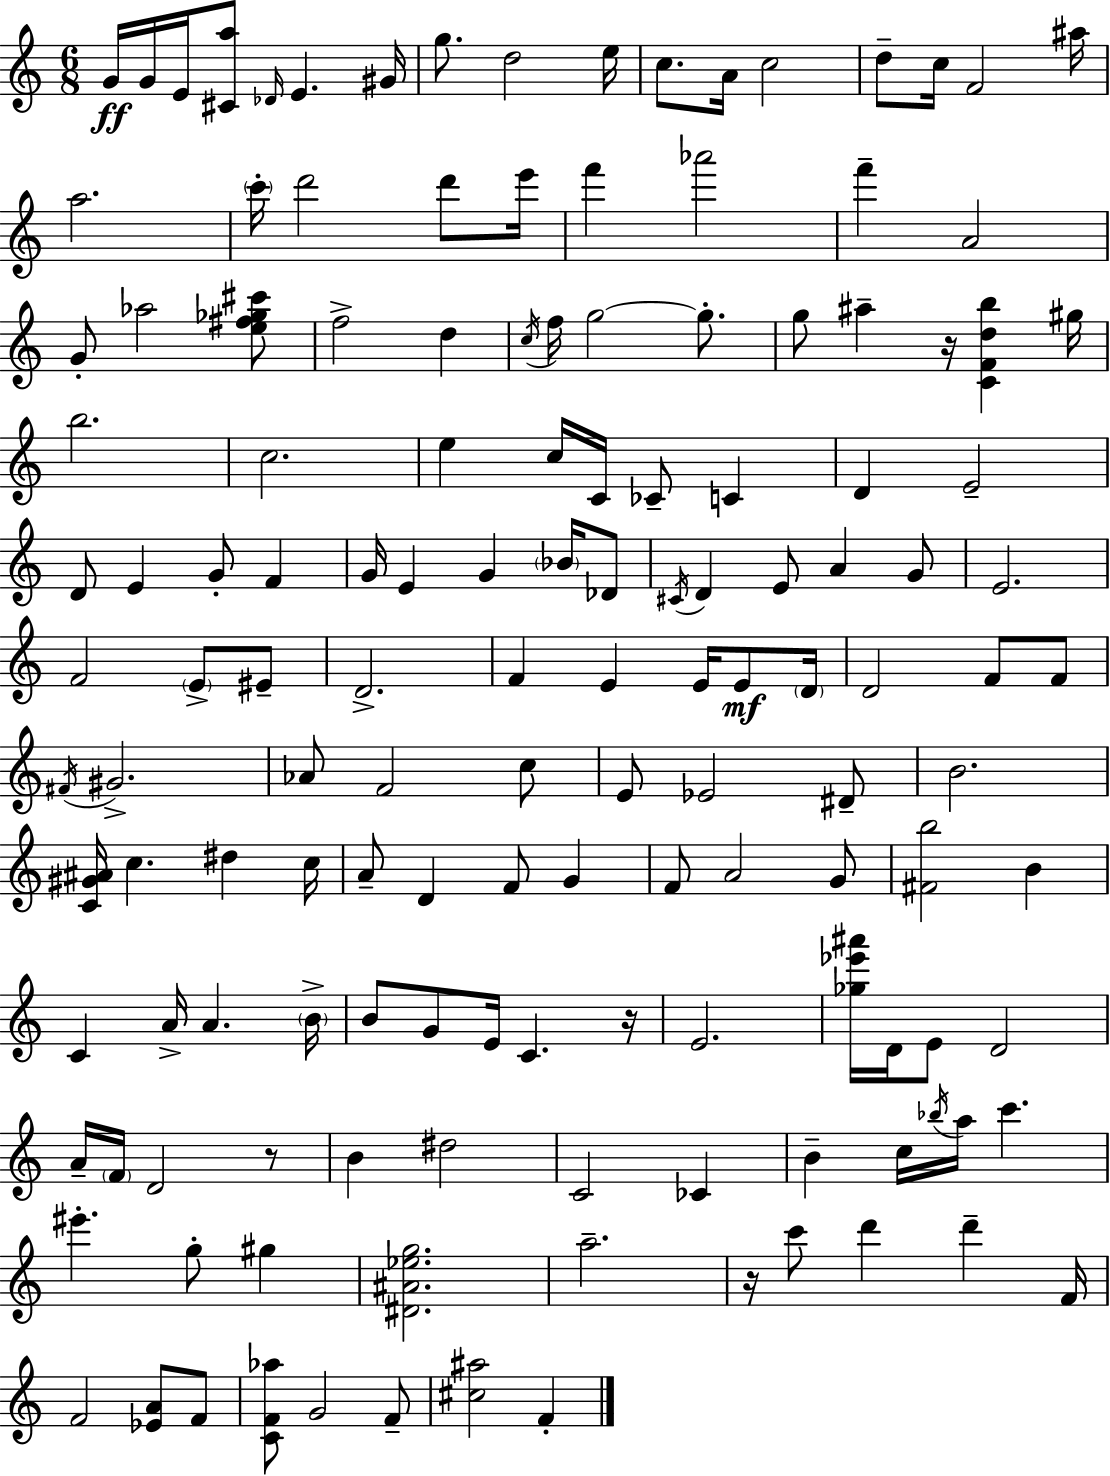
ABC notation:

X:1
T:
M:6/8
L:1/8
K:Am
!ff!G/2 G/2 E/2 [^Ca] {_D/2} E3 ^G/2 | g3/2 d4 e/2 | c3/2 A/2 c4 | !tenuto!d c/2 F4 ^a/2 |
a6 | .c'/2 d'4 d' e'/2 | f'2 _a'4 | !tenuto!f'2 A4 |
.G _a4 [e^f_g^c'] | !accent!f4 d2 | {/c/2} f/2 g4- .g3/2 | g !tenuto!^a2 z/2 [CFdb]2 ^g/2 |
b6 | c6 | e2 c/2 C/2 !tenuto!_C =C2 | D2 !tenuto!E4 |
D E2 .G F2 | G/2 E2 G2 _B/2 _D | {/^C/2} D2 E A2 G | E6 |
F4 !accent!E !tenuto!^E | !accent!D6 | F2 E2 E/2 !mf!E D/2 | D4 F F |
{/^F/2} !accent!^G6 | _A F4 c | E _E4 !tenuto!^D | B6 |
[C^G^A]/2 c3 ^d2 c/2 | !tenuto!A D2 F G2 | F A4 G | [^Fb]4 B2 |
C2 !accent!A/2 A3 !accent!B/2 | B G E/2 C3 z/2 | E6 | [_g_e'^a']/2 D/2 =E D4 |
!tenuto!A/2 F/2 D4 z | B2 ^d4 | C4 _C2 | !tenuto!B2 c/2 {/_b/2} a/2 c'3 |
.^e'3 .g ^g2 | [^D^A_eg]6 | !tenuto!a6 | z/2 c' d'2 !tenuto!d'2 F/2 |
F4 [_EA] F | [CF_a] G4 !tenuto!F | [^c^a]4 .F2 |]